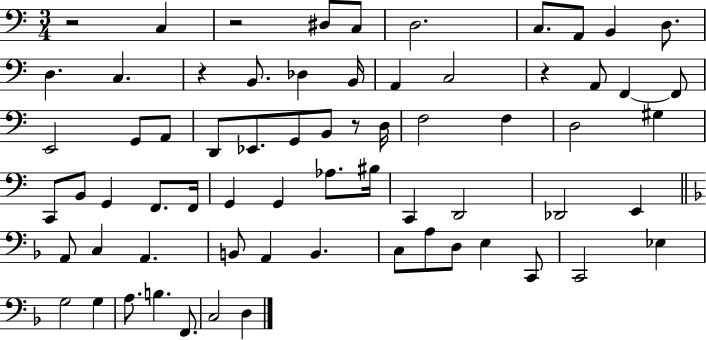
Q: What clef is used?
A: bass